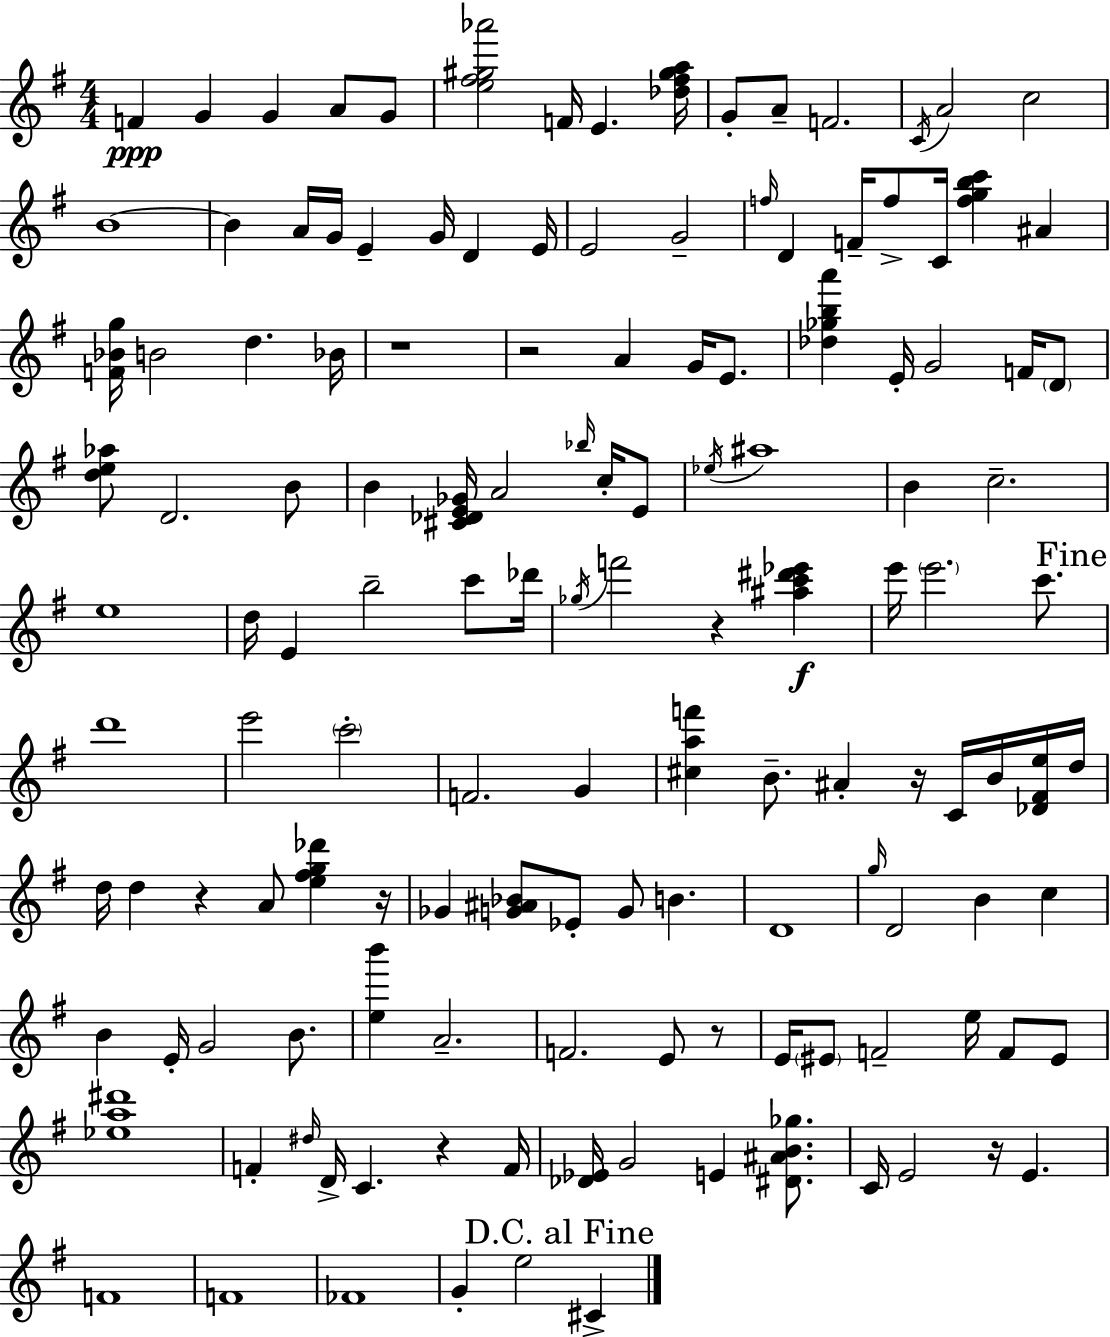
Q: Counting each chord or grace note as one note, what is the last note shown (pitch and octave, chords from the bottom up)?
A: C#4